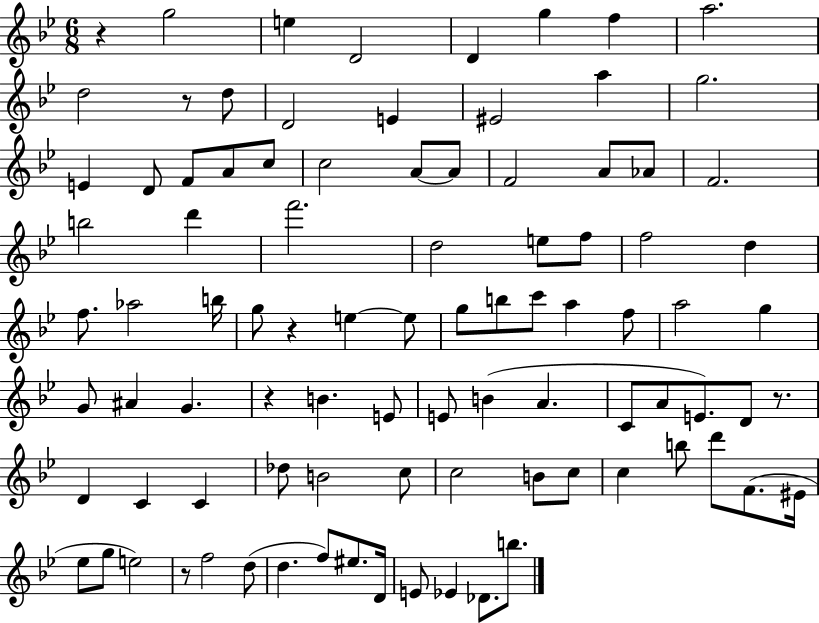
{
  \clef treble
  \numericTimeSignature
  \time 6/8
  \key bes \major
  r4 g''2 | e''4 d'2 | d'4 g''4 f''4 | a''2. | \break d''2 r8 d''8 | d'2 e'4 | eis'2 a''4 | g''2. | \break e'4 d'8 f'8 a'8 c''8 | c''2 a'8~ a'8 | f'2 a'8 aes'8 | f'2. | \break b''2 d'''4 | f'''2. | d''2 e''8 f''8 | f''2 d''4 | \break f''8. aes''2 b''16 | g''8 r4 e''4~ e''8 | g''8 b''8 c'''8 a''4 f''8 | a''2 g''4 | \break g'8 ais'4 g'4. | r4 b'4. e'8 | e'8 b'4( a'4. | c'8 a'8 e'8.) d'8 r8. | \break d'4 c'4 c'4 | des''8 b'2 c''8 | c''2 b'8 c''8 | c''4 b''8 d'''8 f'8.( eis'16 | \break ees''8 g''8 e''2) | r8 f''2 d''8( | d''4. f''8) eis''8. d'16 | e'8 ees'4 des'8. b''8. | \break \bar "|."
}